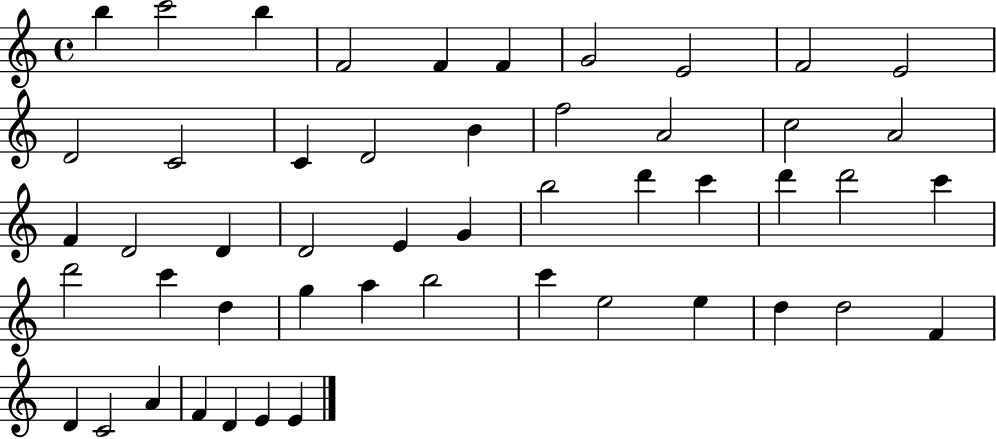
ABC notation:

X:1
T:
M:C
L:1/8
K:C
b2 c'4 b2 | F4 F2 F2 | G4 E4 | F4 E4 |
D4 C4 | C2 D4 B2 | f4 A4 | c4 A4 |
F2 D4 D2 | D4 E2 G2 | b4 d'2 c'2 | d'2 d'4 c'2 |
d'4 c'2 d2 | g2 a2 b4 | c'2 e4 e2 | d2 d4 F2 |
D2 C4 A2 | F2 D2 E2 E2 |]